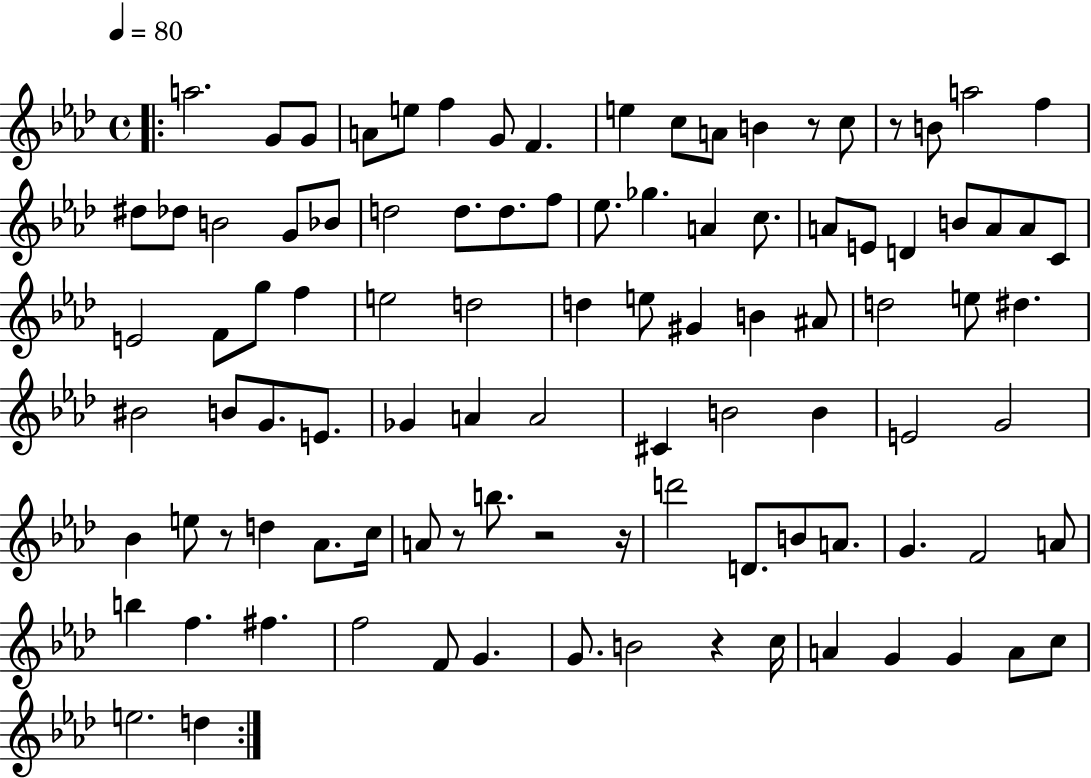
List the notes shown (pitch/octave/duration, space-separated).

A5/h. G4/e G4/e A4/e E5/e F5/q G4/e F4/q. E5/q C5/e A4/e B4/q R/e C5/e R/e B4/e A5/h F5/q D#5/e Db5/e B4/h G4/e Bb4/e D5/h D5/e. D5/e. F5/e Eb5/e. Gb5/q. A4/q C5/e. A4/e E4/e D4/q B4/e A4/e A4/e C4/e E4/h F4/e G5/e F5/q E5/h D5/h D5/q E5/e G#4/q B4/q A#4/e D5/h E5/e D#5/q. B#4/h B4/e G4/e. E4/e. Gb4/q A4/q A4/h C#4/q B4/h B4/q E4/h G4/h Bb4/q E5/e R/e D5/q Ab4/e. C5/s A4/e R/e B5/e. R/h R/s D6/h D4/e. B4/e A4/e. G4/q. F4/h A4/e B5/q F5/q. F#5/q. F5/h F4/e G4/q. G4/e. B4/h R/q C5/s A4/q G4/q G4/q A4/e C5/e E5/h. D5/q